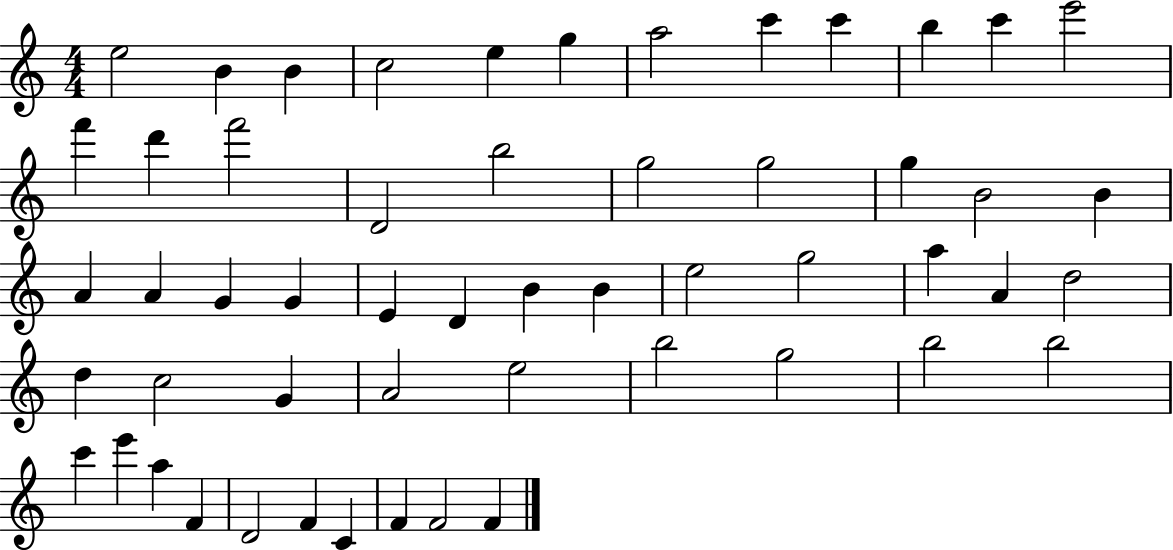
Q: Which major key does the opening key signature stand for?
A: C major